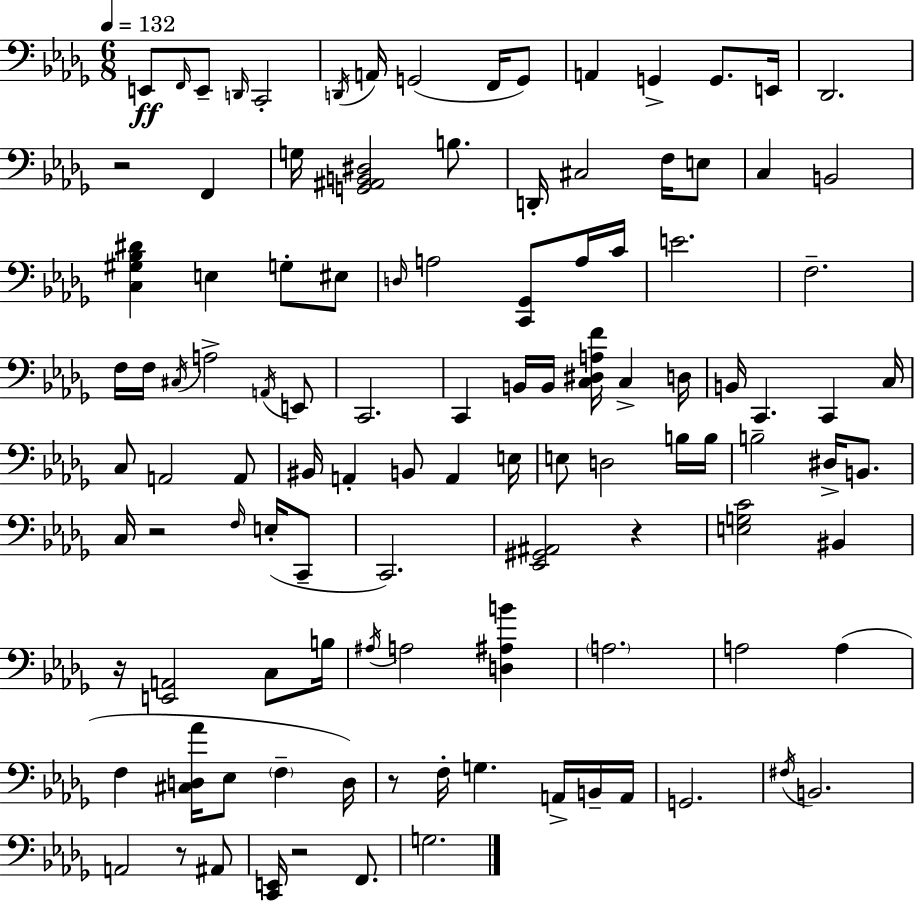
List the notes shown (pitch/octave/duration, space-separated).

E2/e {F2/s} E2/e {D2/s} C2/h {D2/s} A2/s G2/h F2/s G2/e A2/q G2/q G2/e. E2/s Db2/h. R/h F2/q G3/s [G2,A#2,B2,D#3]/h B3/e. D2/s C#3/h F3/s E3/e C3/q B2/h [C3,G#3,Bb3,D#4]/q E3/q G3/e E#3/e {D3/s} A3/h [C2,Gb2]/e A3/s C4/s E4/h. F3/h. F3/s F3/s {C#3/s} A3/h {A2/s} E2/e C2/h. C2/q B2/s B2/s [C3,D#3,A3,F4]/s C3/q D3/s B2/s C2/q. C2/q C3/s C3/e A2/h A2/e B#2/s A2/q B2/e A2/q E3/s E3/e D3/h B3/s B3/s B3/h D#3/s B2/e. C3/s R/h {F3/s} E3/s C2/e C2/h. [Eb2,G#2,A#2]/h R/q [E3,G3,C4]/h B#2/q R/s [E2,A2]/h C3/e B3/s {A#3/s} A3/h [D3,A#3,B4]/q A3/h. A3/h A3/q F3/q [C#3,D3,Ab4]/s Eb3/e F3/q D3/s R/e F3/s G3/q. A2/s B2/s A2/s G2/h. {F#3/s} B2/h. A2/h R/e A#2/e [C2,E2]/s R/h F2/e. G3/h.